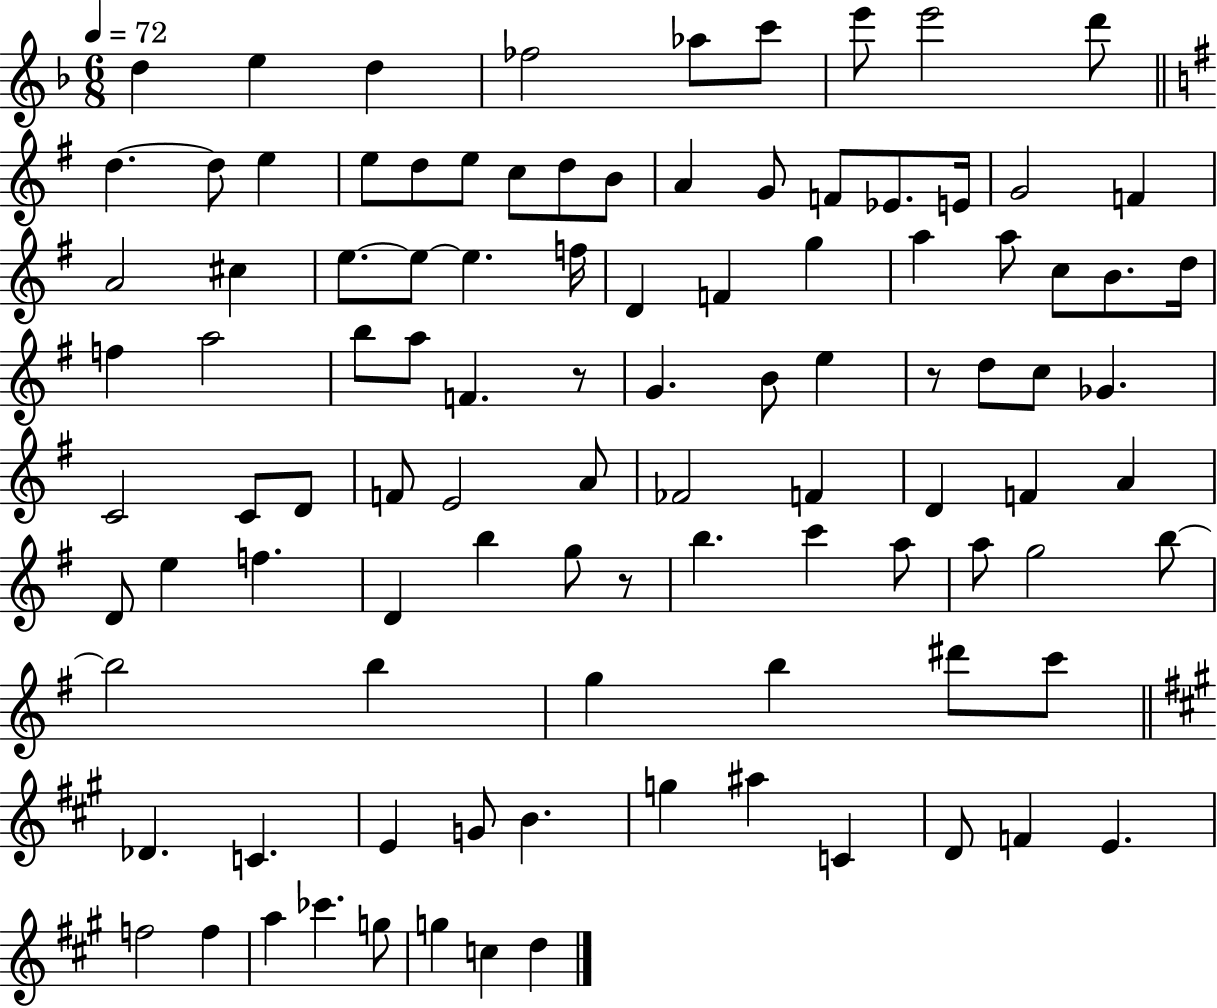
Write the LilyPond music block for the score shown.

{
  \clef treble
  \numericTimeSignature
  \time 6/8
  \key f \major
  \tempo 4 = 72
  d''4 e''4 d''4 | fes''2 aes''8 c'''8 | e'''8 e'''2 d'''8 | \bar "||" \break \key g \major d''4.~ d''8 e''4 | e''8 d''8 e''8 c''8 d''8 b'8 | a'4 g'8 f'8 ees'8. e'16 | g'2 f'4 | \break a'2 cis''4 | e''8.~ e''8~ e''4. f''16 | d'4 f'4 g''4 | a''4 a''8 c''8 b'8. d''16 | \break f''4 a''2 | b''8 a''8 f'4. r8 | g'4. b'8 e''4 | r8 d''8 c''8 ges'4. | \break c'2 c'8 d'8 | f'8 e'2 a'8 | fes'2 f'4 | d'4 f'4 a'4 | \break d'8 e''4 f''4. | d'4 b''4 g''8 r8 | b''4. c'''4 a''8 | a''8 g''2 b''8~ | \break b''2 b''4 | g''4 b''4 dis'''8 c'''8 | \bar "||" \break \key a \major des'4. c'4. | e'4 g'8 b'4. | g''4 ais''4 c'4 | d'8 f'4 e'4. | \break f''2 f''4 | a''4 ces'''4. g''8 | g''4 c''4 d''4 | \bar "|."
}